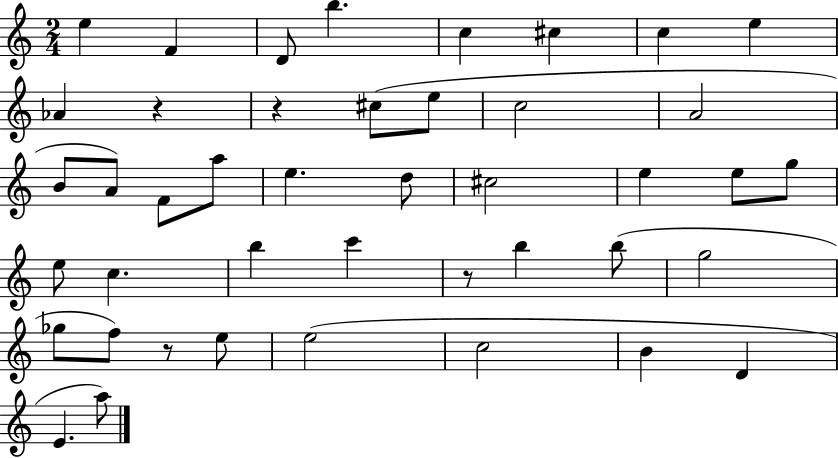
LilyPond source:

{
  \clef treble
  \numericTimeSignature
  \time 2/4
  \key c \major
  e''4 f'4 | d'8 b''4. | c''4 cis''4 | c''4 e''4 | \break aes'4 r4 | r4 cis''8( e''8 | c''2 | a'2 | \break b'8 a'8) f'8 a''8 | e''4. d''8 | cis''2 | e''4 e''8 g''8 | \break e''8 c''4. | b''4 c'''4 | r8 b''4 b''8( | g''2 | \break ges''8 f''8) r8 e''8 | e''2( | c''2 | b'4 d'4 | \break e'4. a''8) | \bar "|."
}